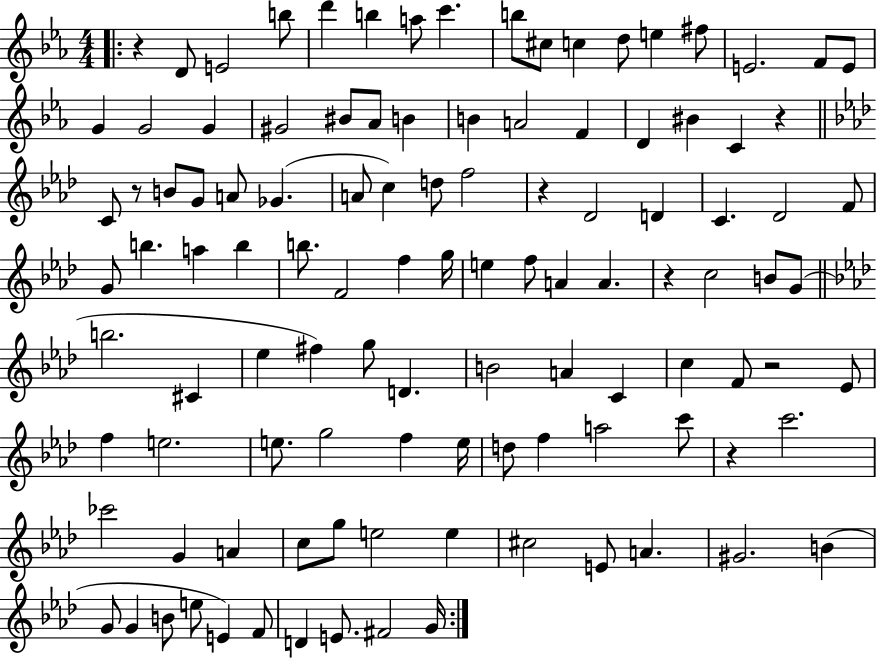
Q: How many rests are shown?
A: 7